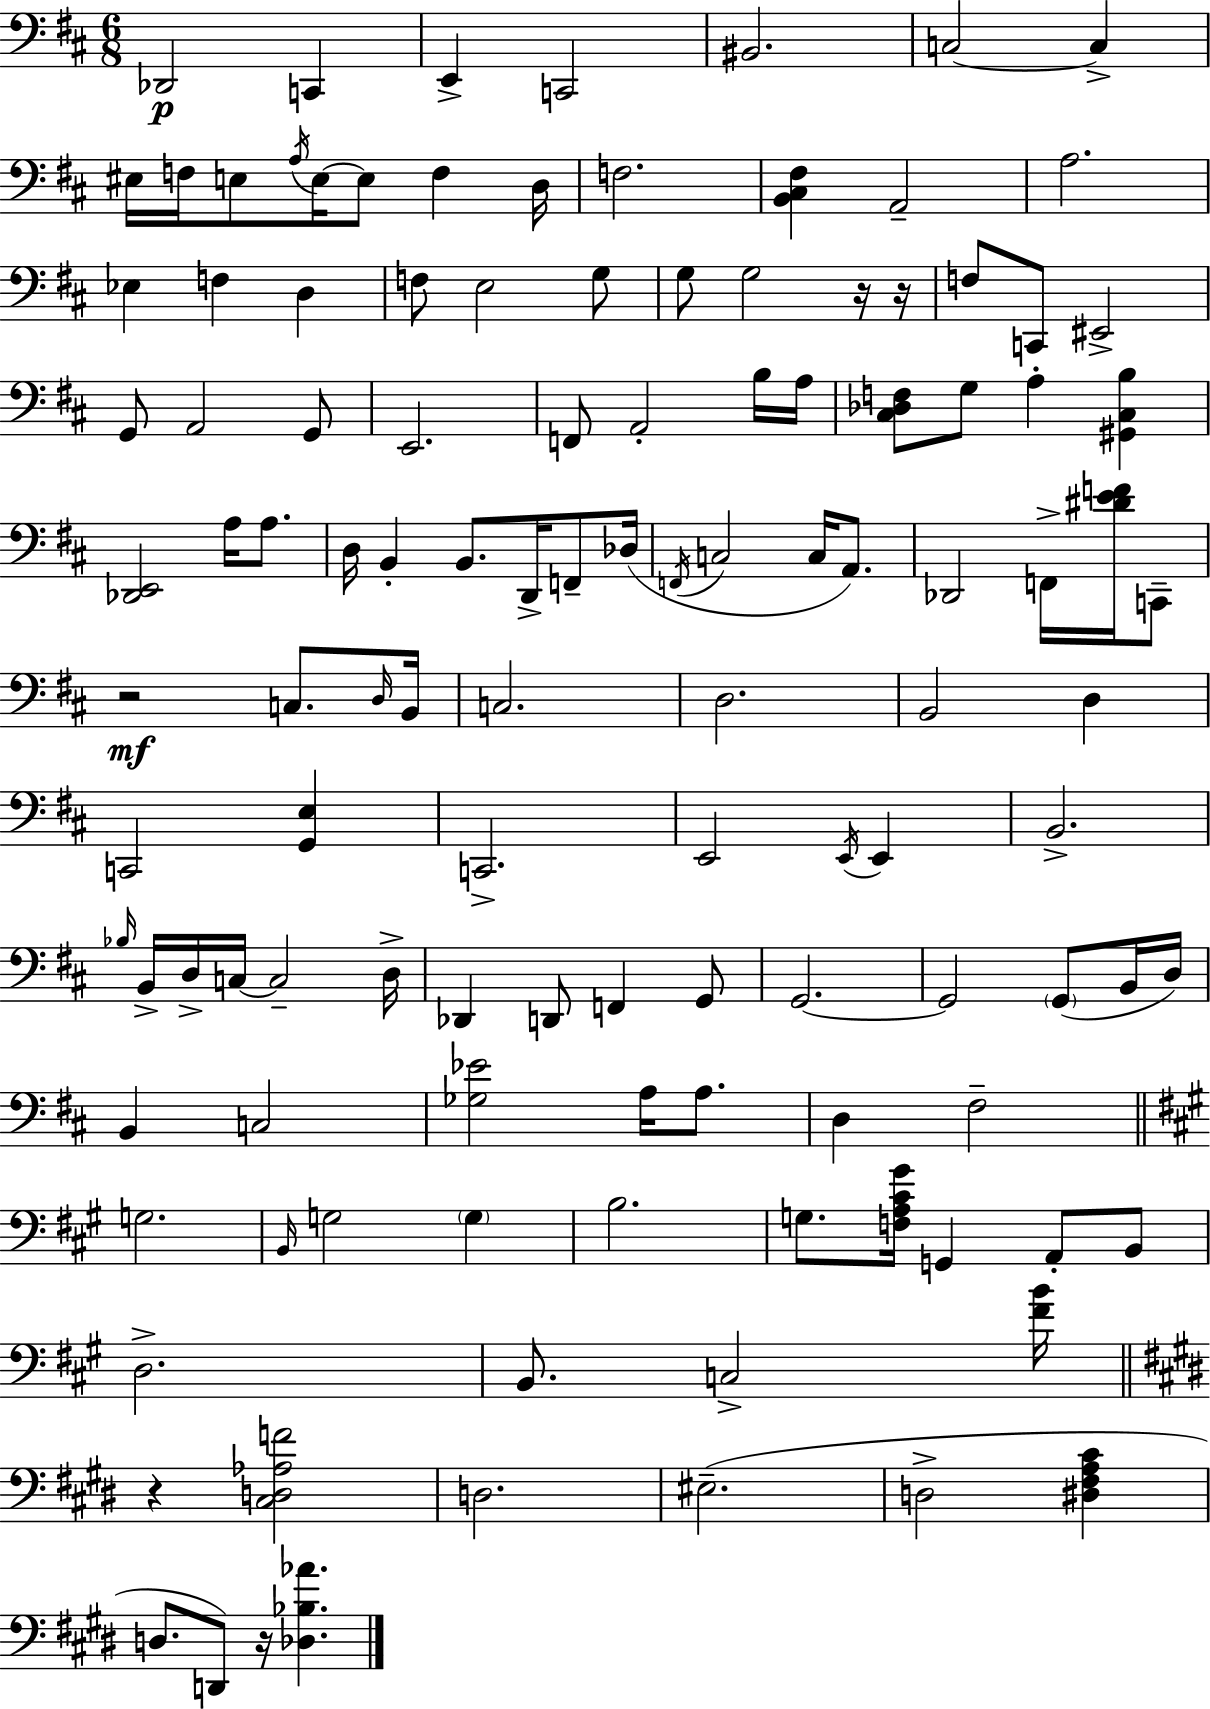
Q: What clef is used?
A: bass